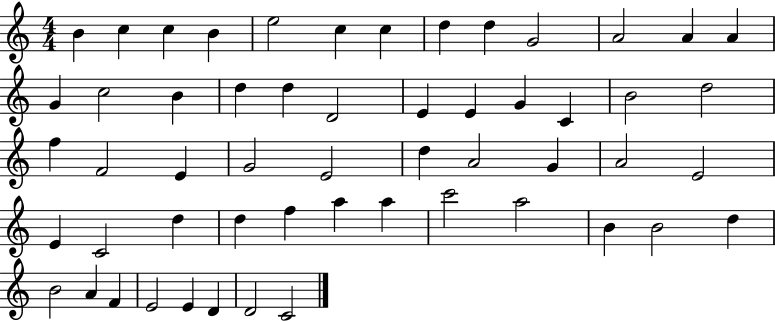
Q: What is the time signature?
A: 4/4